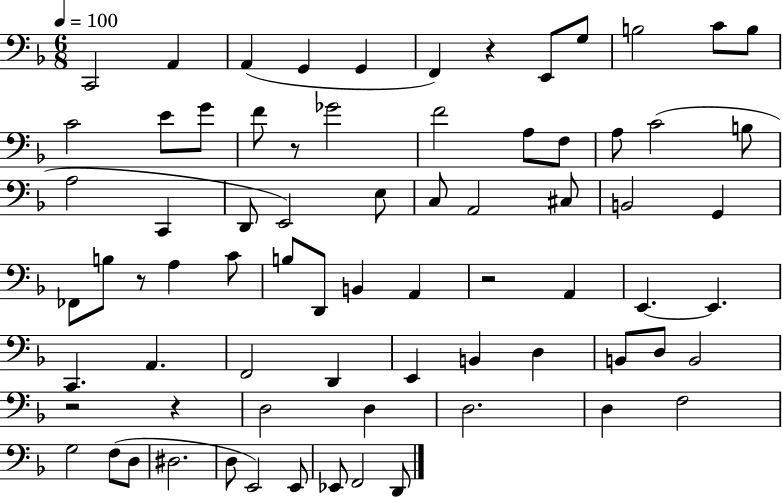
C2/h A2/q A2/q G2/q G2/q F2/q R/q E2/e G3/e B3/h C4/e B3/e C4/h E4/e G4/e F4/e R/e Gb4/h F4/h A3/e F3/e A3/e C4/h B3/e A3/h C2/q D2/e E2/h E3/e C3/e A2/h C#3/e B2/h G2/q Fb2/e B3/e R/e A3/q C4/e B3/e D2/e B2/q A2/q R/h A2/q E2/q. E2/q. C2/q. A2/q. F2/h D2/q E2/q B2/q D3/q B2/e D3/e B2/h R/h R/q D3/h D3/q D3/h. D3/q F3/h G3/h F3/e D3/e D#3/h. D3/e E2/h E2/e Eb2/e F2/h D2/e